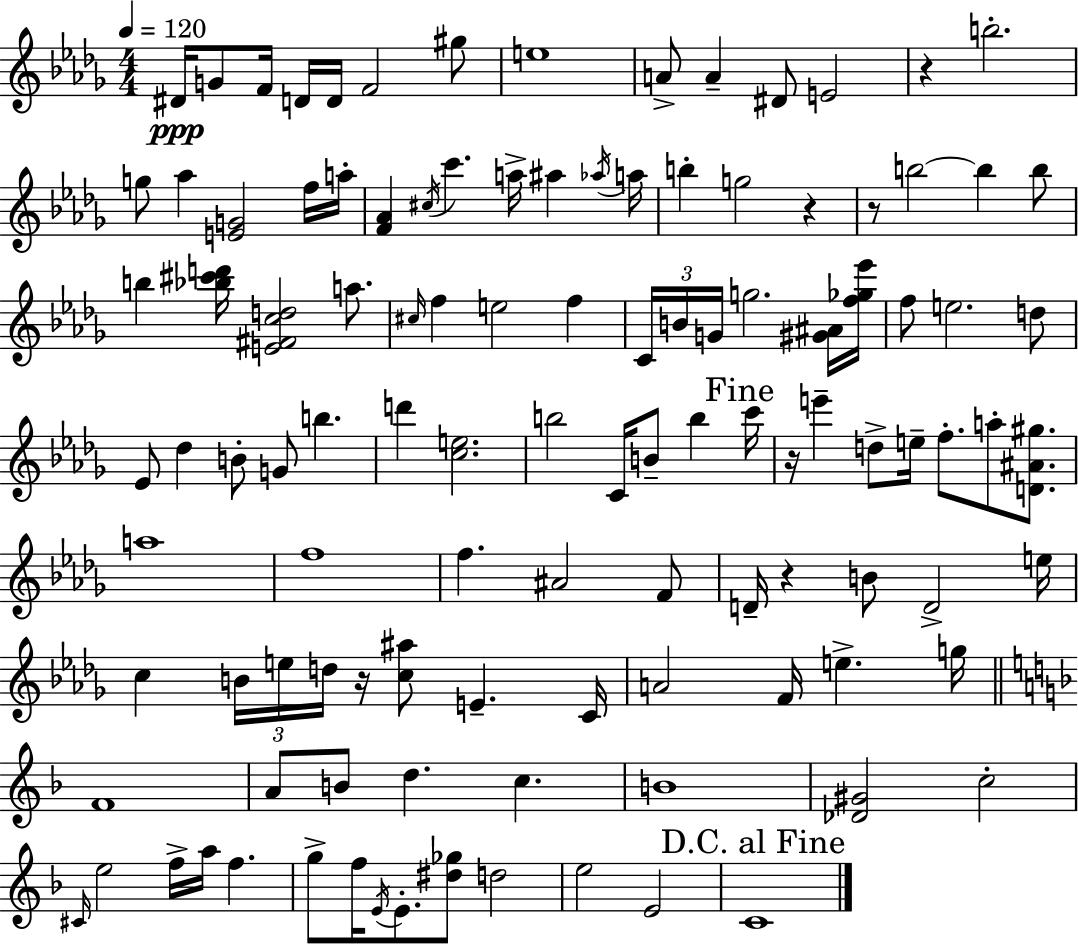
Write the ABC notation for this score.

X:1
T:
M:4/4
L:1/8
Q:1/4=120
K:Bbm
!ppp!^D/2 =G F/2 =D/2 =D/2 F4 ^g | =e8 | !accent!=A !tenuto!=A2 ^D =E4 | z2 .=b6 |
=g a2 [=E=G]4 f/2 .=a/2 | [FA]2 {/^c/2} =c'3 !accent!=a/2 ^a2 {/_a/2} =a/2 | .=b2 =g4 z2 | z =b4- =b2 =b |
=b2 [_b^c'=d']/2 [=E^F=c=d]4 =a3/2 | {^c/2} f2 =e4 f2 | (3C/2 =B/2 =G/2 =g6 [^G^A]/2 [f_ge']/2 | f =e6 =d |
E d2 .=B =G =b3 | =d'2 [c=e]6 | =b4 C/2 !tenuto!=B =b2 c'/2 "^Fine"| z/2 !tenuto!=e'2 !accent!=d !tenuto!=e/2 .f3/2 .=a [=D^A^g]3/2 |
=a8 | f8 | f3 ^A4 F | !tenuto!=D/2 z2 =B !accent!=D4 =e/2 |
c2 (3=B/2 =e/2 =d/2 z/2 [c^a] !tenuto!=E3 C/2 | =A4 F/2 !accent!=e3 =g/2 ||
K:Dm
F8 | A =B d3 c3 | =B8 | [_D^G]4 .c4 |
{^C/2} e4 !accent!f/2 a/2 f3 | !accent!g f/2 {/E/2} .E3/2 [^d_g] =d4 | e4 E4 | C8 "^D.C. al Fine"|]